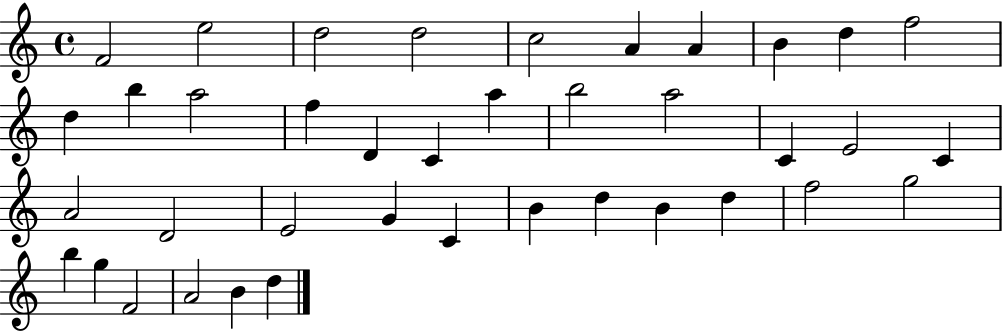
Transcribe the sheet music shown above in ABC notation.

X:1
T:
M:C
L:1/8
K:C
F4 e4 | d4 d4 | c4 A2 A2 | B2 d2 f4 |
d2 b2 a4 | f2 D2 C2 a2 | b4 a4 | C2 E4 C2 |
A4 D4 | E4 G2 C2 | B2 d2 B2 d2 | f4 g4 |
b2 g2 F4 | A4 B2 d2 |]